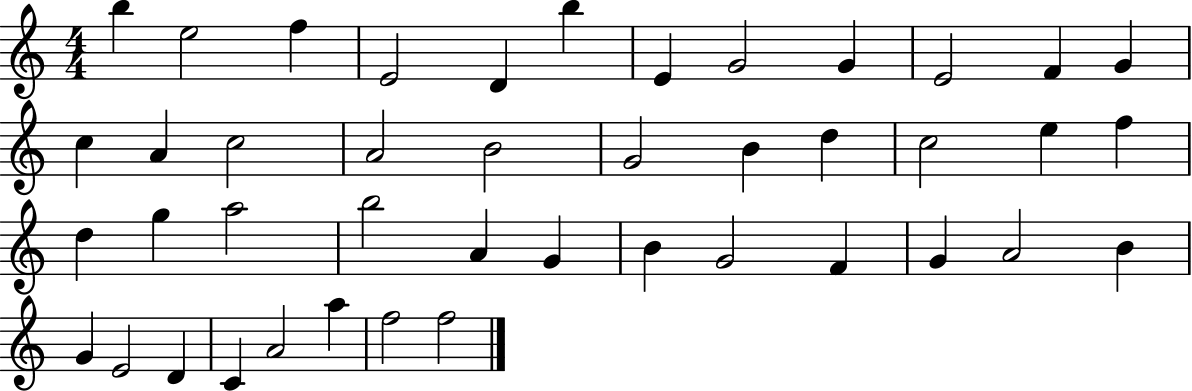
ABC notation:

X:1
T:
M:4/4
L:1/8
K:C
b2 e4 f2 | E4 D2 b2 | E2 G4 G2 | E4 F2 G2 |
c2 A2 c4 | A4 B4 | G4 B2 d2 | c4 e2 f2 |
d2 g2 a4 | b4 A2 G2 | B2 G4 F2 | G2 A4 B2 |
G2 E4 D2 | C2 A4 a2 | f4 f4 |]